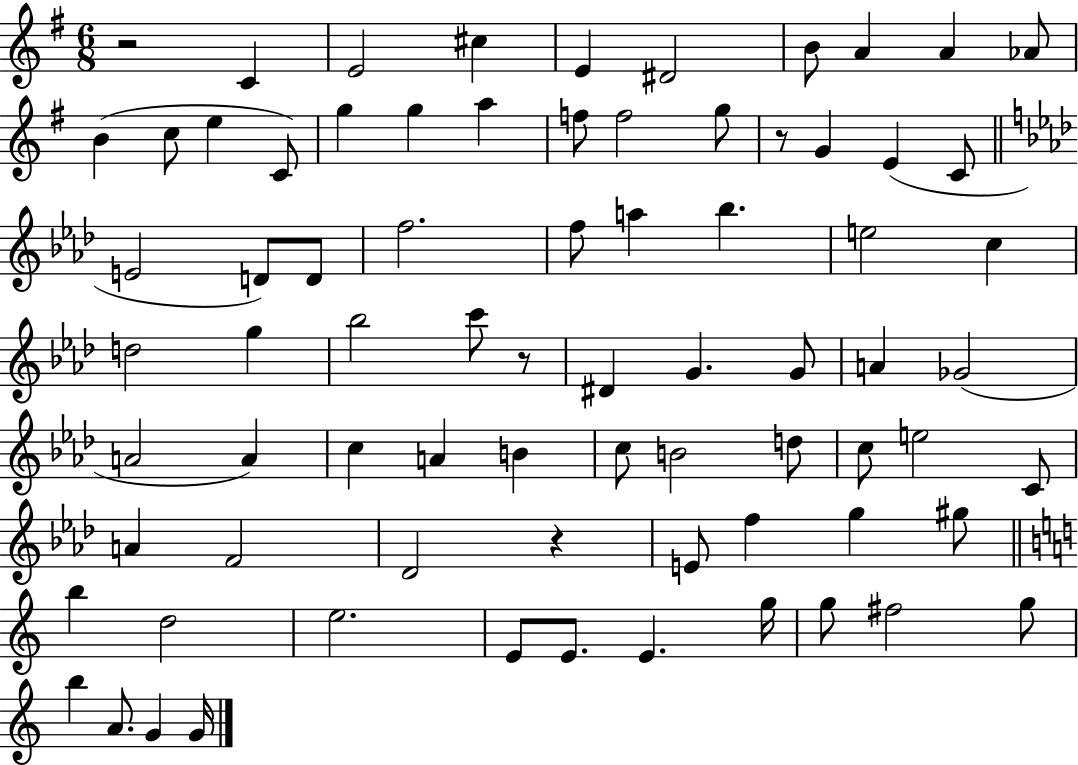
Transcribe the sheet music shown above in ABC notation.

X:1
T:
M:6/8
L:1/8
K:G
z4 C2 | E4 ^c2 | E2 ^D4 | B A2 A2 _A |
(B2 c e2 C) | g2 g2 a2 | =f =f4 g | z G2 (E2 C ||
K:Ab
=E4 =D) =D | f6 | f =a2 b3 | =e4 c2 |
=d4 g2 | b4 c' z | ^D2 G3 G | =A2 (_G4 |
=A4 =A2) | c2 =A2 =B2 | c =B4 =d | c =e4 C |
=A2 F4 | D4 z2 | =E f2 g2 ^g ||
K:C
b2 d4 | e6 | E E3/2 E3 g/2 | g ^f4 g |
b2 A3/2 G2 G/2 |]